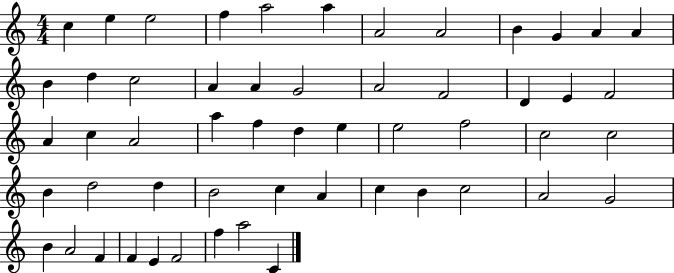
C5/q E5/q E5/h F5/q A5/h A5/q A4/h A4/h B4/q G4/q A4/q A4/q B4/q D5/q C5/h A4/q A4/q G4/h A4/h F4/h D4/q E4/q F4/h A4/q C5/q A4/h A5/q F5/q D5/q E5/q E5/h F5/h C5/h C5/h B4/q D5/h D5/q B4/h C5/q A4/q C5/q B4/q C5/h A4/h G4/h B4/q A4/h F4/q F4/q E4/q F4/h F5/q A5/h C4/q